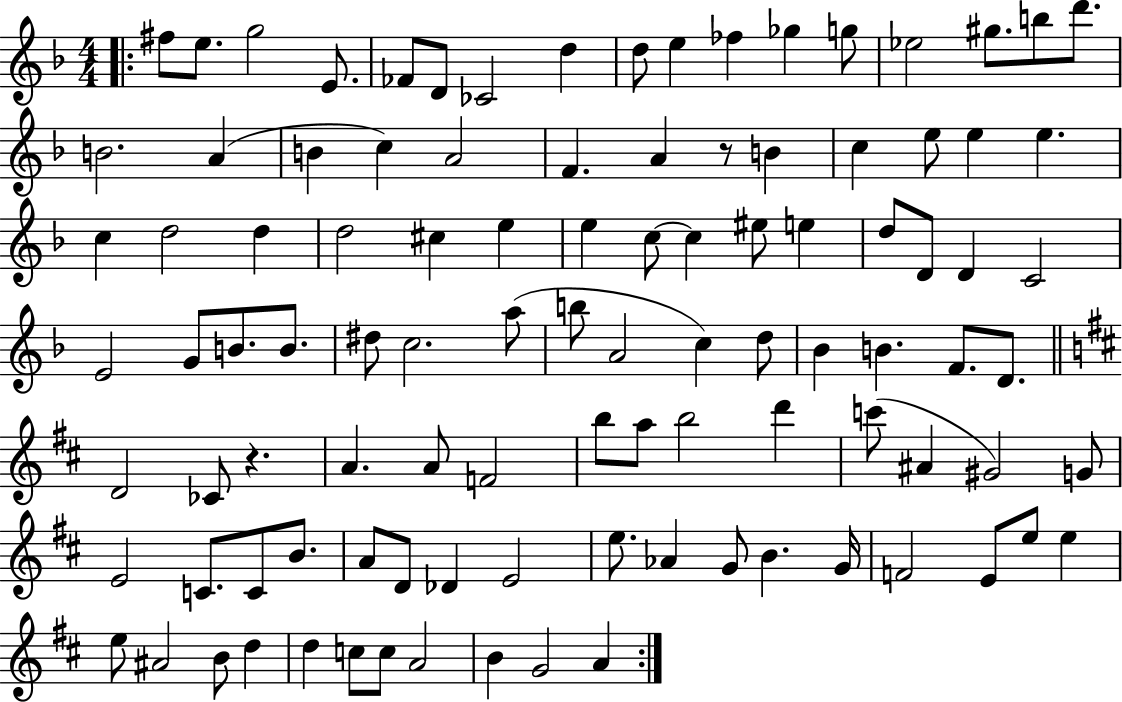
F#5/e E5/e. G5/h E4/e. Fb4/e D4/e Cb4/h D5/q D5/e E5/q Fb5/q Gb5/q G5/e Eb5/h G#5/e. B5/e D6/e. B4/h. A4/q B4/q C5/q A4/h F4/q. A4/q R/e B4/q C5/q E5/e E5/q E5/q. C5/q D5/h D5/q D5/h C#5/q E5/q E5/q C5/e C5/q E#5/e E5/q D5/e D4/e D4/q C4/h E4/h G4/e B4/e. B4/e. D#5/e C5/h. A5/e B5/e A4/h C5/q D5/e Bb4/q B4/q. F4/e. D4/e. D4/h Cb4/e R/q. A4/q. A4/e F4/h B5/e A5/e B5/h D6/q C6/e A#4/q G#4/h G4/e E4/h C4/e. C4/e B4/e. A4/e D4/e Db4/q E4/h E5/e. Ab4/q G4/e B4/q. G4/s F4/h E4/e E5/e E5/q E5/e A#4/h B4/e D5/q D5/q C5/e C5/e A4/h B4/q G4/h A4/q